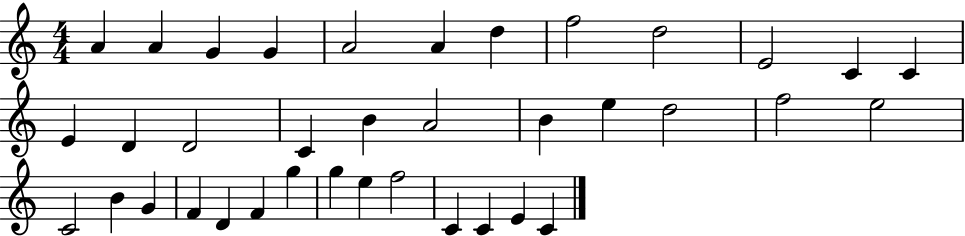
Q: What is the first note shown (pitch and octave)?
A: A4